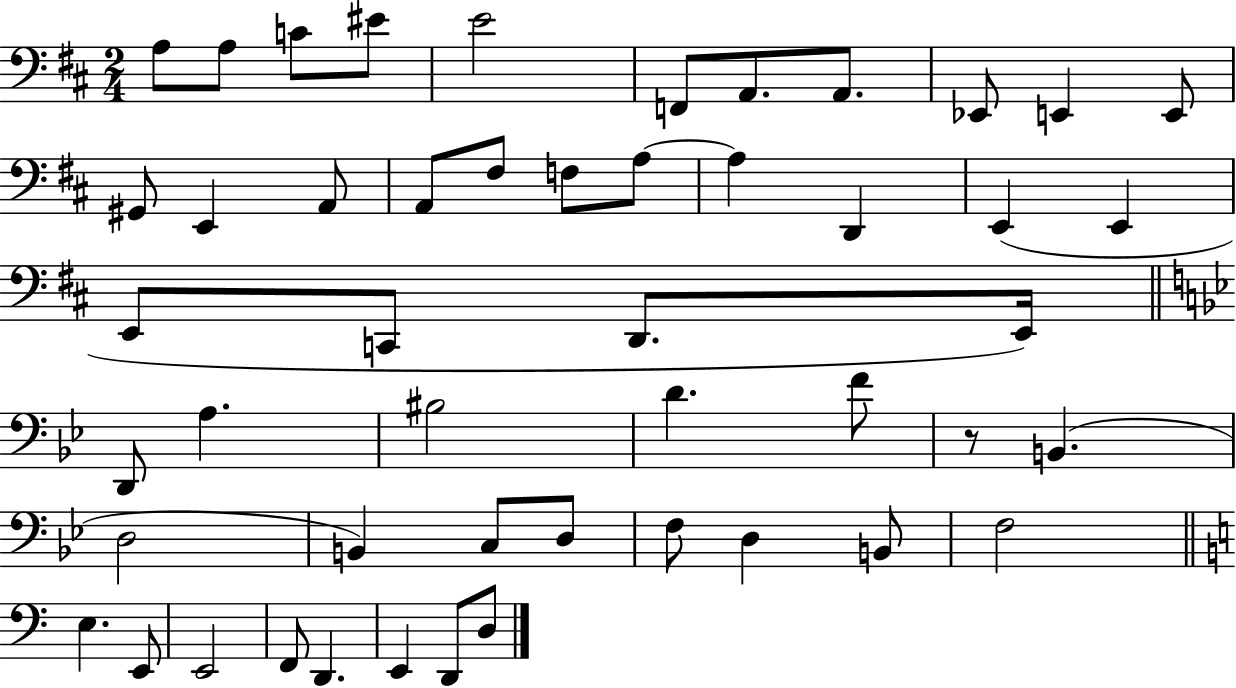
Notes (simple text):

A3/e A3/e C4/e E#4/e E4/h F2/e A2/e. A2/e. Eb2/e E2/q E2/e G#2/e E2/q A2/e A2/e F#3/e F3/e A3/e A3/q D2/q E2/q E2/q E2/e C2/e D2/e. E2/s D2/e A3/q. B#3/h D4/q. F4/e R/e B2/q. D3/h B2/q C3/e D3/e F3/e D3/q B2/e F3/h E3/q. E2/e E2/h F2/e D2/q. E2/q D2/e D3/e